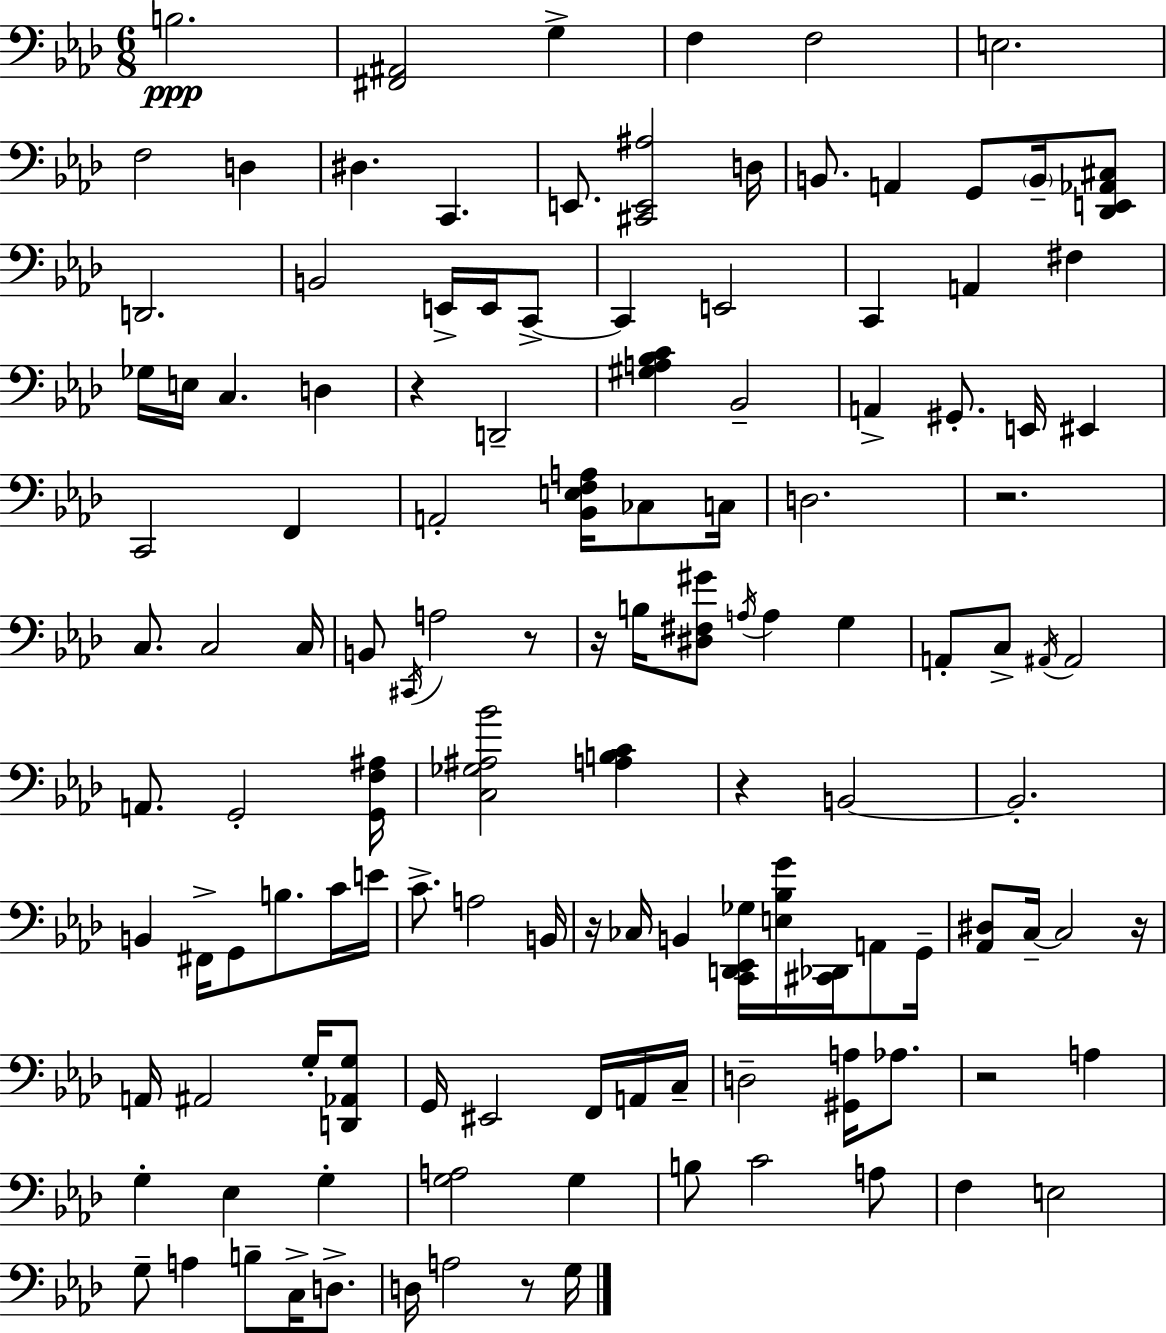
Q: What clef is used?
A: bass